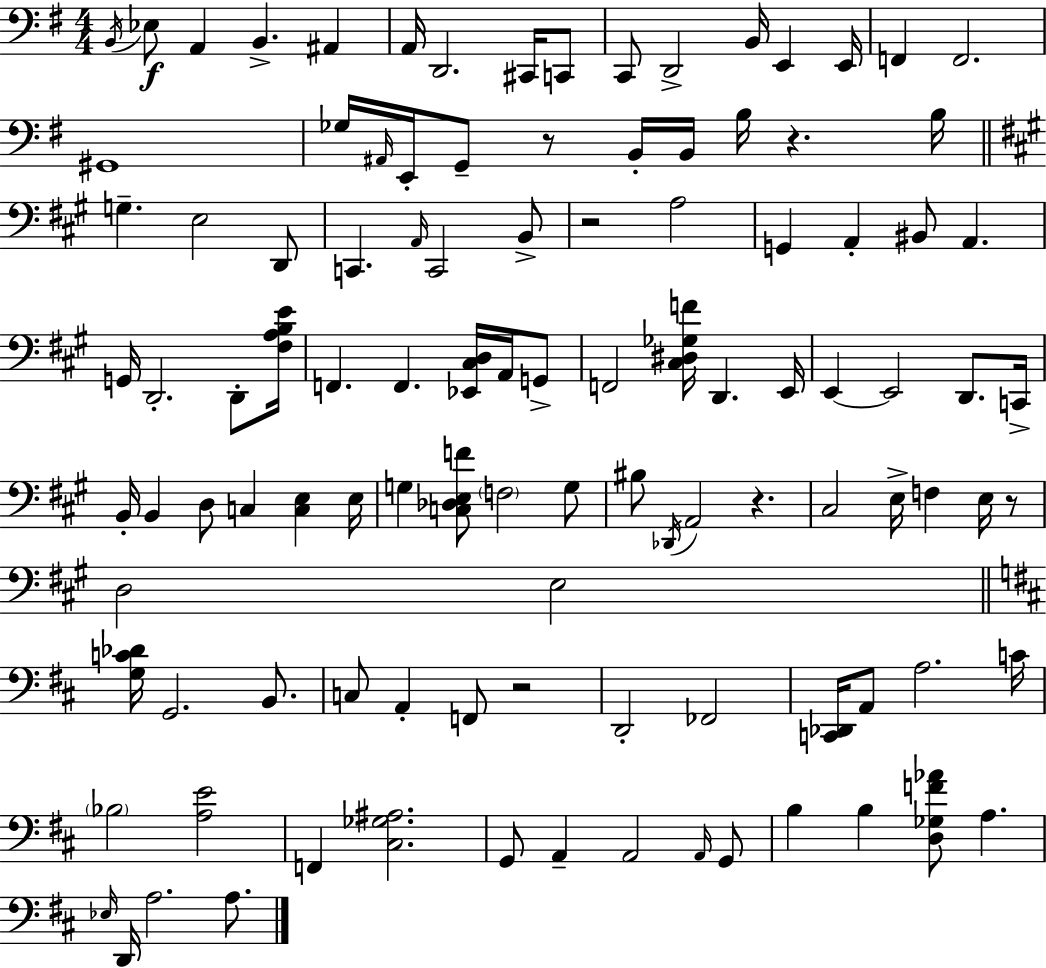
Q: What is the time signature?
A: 4/4